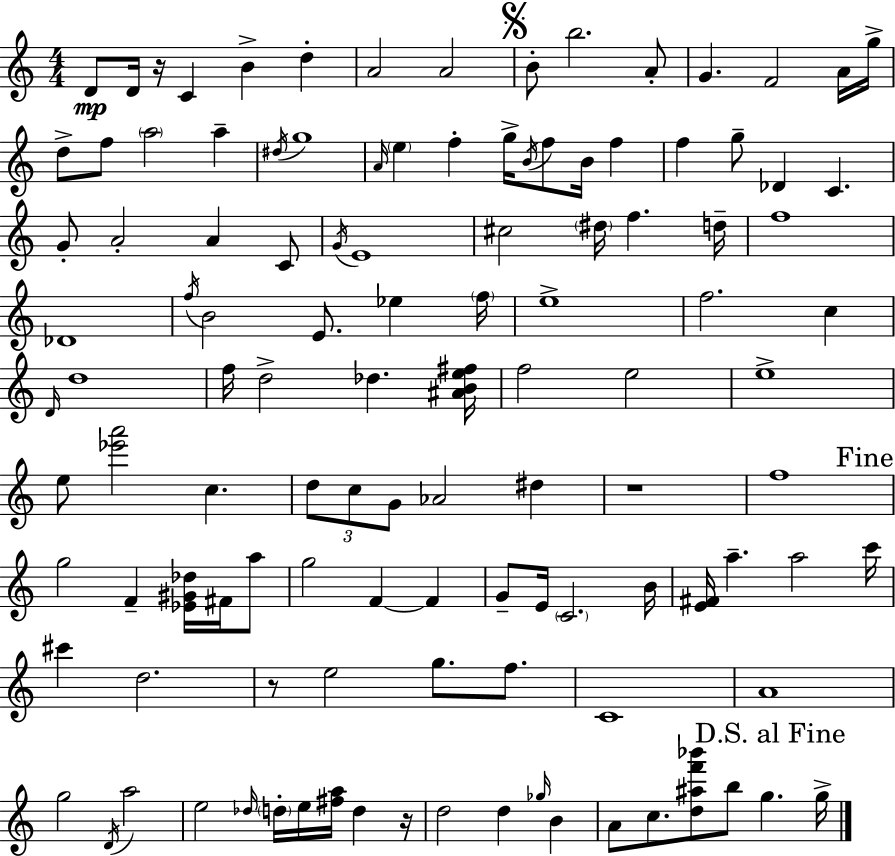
D4/e D4/s R/s C4/q B4/q D5/q A4/h A4/h B4/e B5/h. A4/e G4/q. F4/h A4/s G5/s D5/e F5/e A5/h A5/q {D#5/s} G5/w {A4/s} E5/q F5/q G5/s {B4/s} F5/e B4/s F5/q F5/q G5/e Db4/q C4/q. G4/e A4/h A4/q C4/e {G4/s} E4/w C#5/h D#5/s F5/q. D5/s F5/w Db4/w {F5/s} B4/h E4/e. Eb5/q F5/s E5/w F5/h. C5/q {D4/s} D5/w F5/s D5/h Db5/q. [A#4,B4,E5,F#5]/s F5/h E5/h E5/w E5/e [Eb6,A6]/h C5/q. 3(D5/e C5/e G4/e) Ab4/h D#5/q R/w F5/w G5/h F4/q [Eb4,G#4,Db5]/s F#4/s A5/e G5/h F4/q F4/q G4/e E4/s C4/h. B4/s [E4,F#4]/s A5/q. A5/h C6/s C#6/q D5/h. R/e E5/h G5/e. F5/e. C4/w A4/w G5/h {D4/s} A5/h E5/h {Db5/s} D5/s E5/s [F#5,A5]/s D5/q R/s D5/h D5/q {Gb5/s} B4/q A4/e C5/e. [D5,A#5,F6,Bb6]/e B5/e G5/q. G5/s